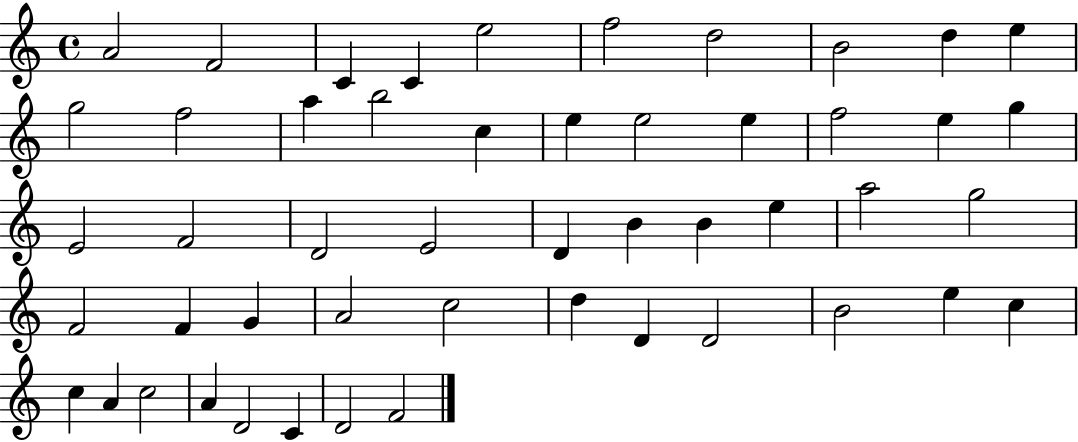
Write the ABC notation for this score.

X:1
T:
M:C
L:1/8
K:C
A4 F4 | C2 C2 e4 | f4 d4 | B4 d2 e2 |
g4 f4 | a2 b4 c2 | e2 e4 e2 | f4 e2 g2 |
E4 F4 | D4 E4 | D2 B2 B2 e2 | a4 g4 |
F4 F2 G2 | A4 c4 | d2 D2 D4 | B4 e2 c2 |
c2 A2 c4 | A2 D4 C2 | D4 F4 |]